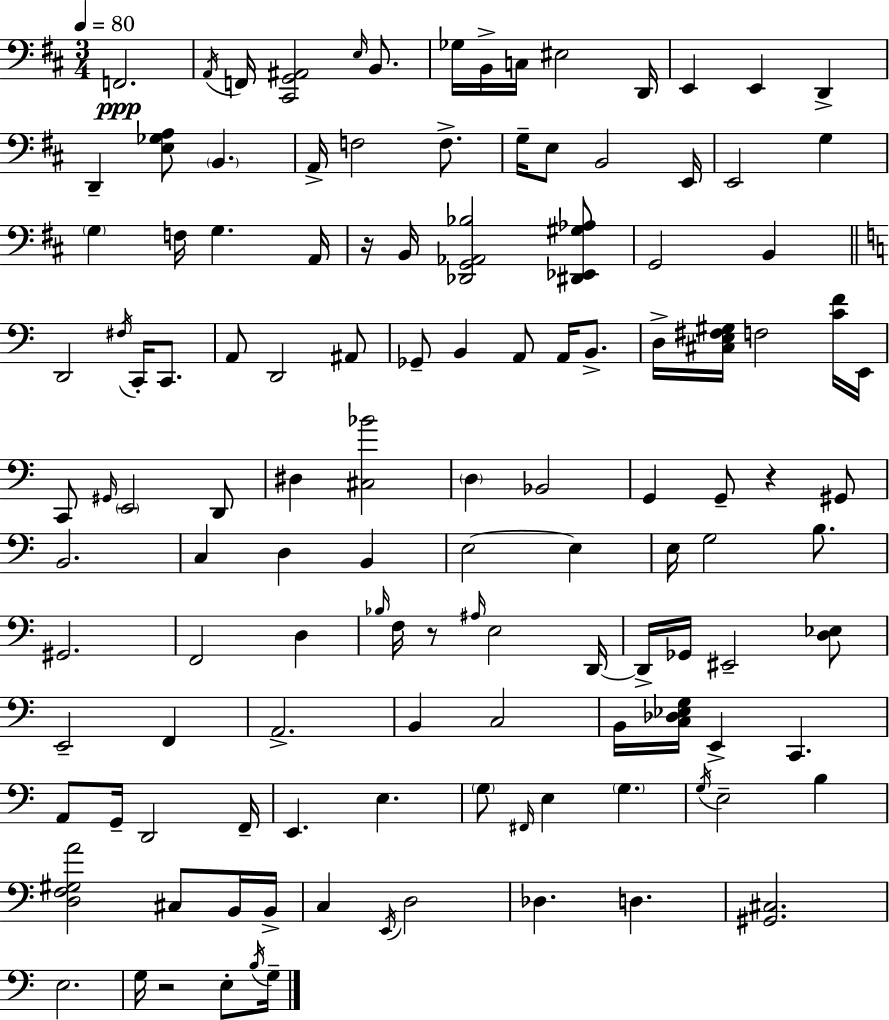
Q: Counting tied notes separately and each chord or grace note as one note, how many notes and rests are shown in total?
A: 125